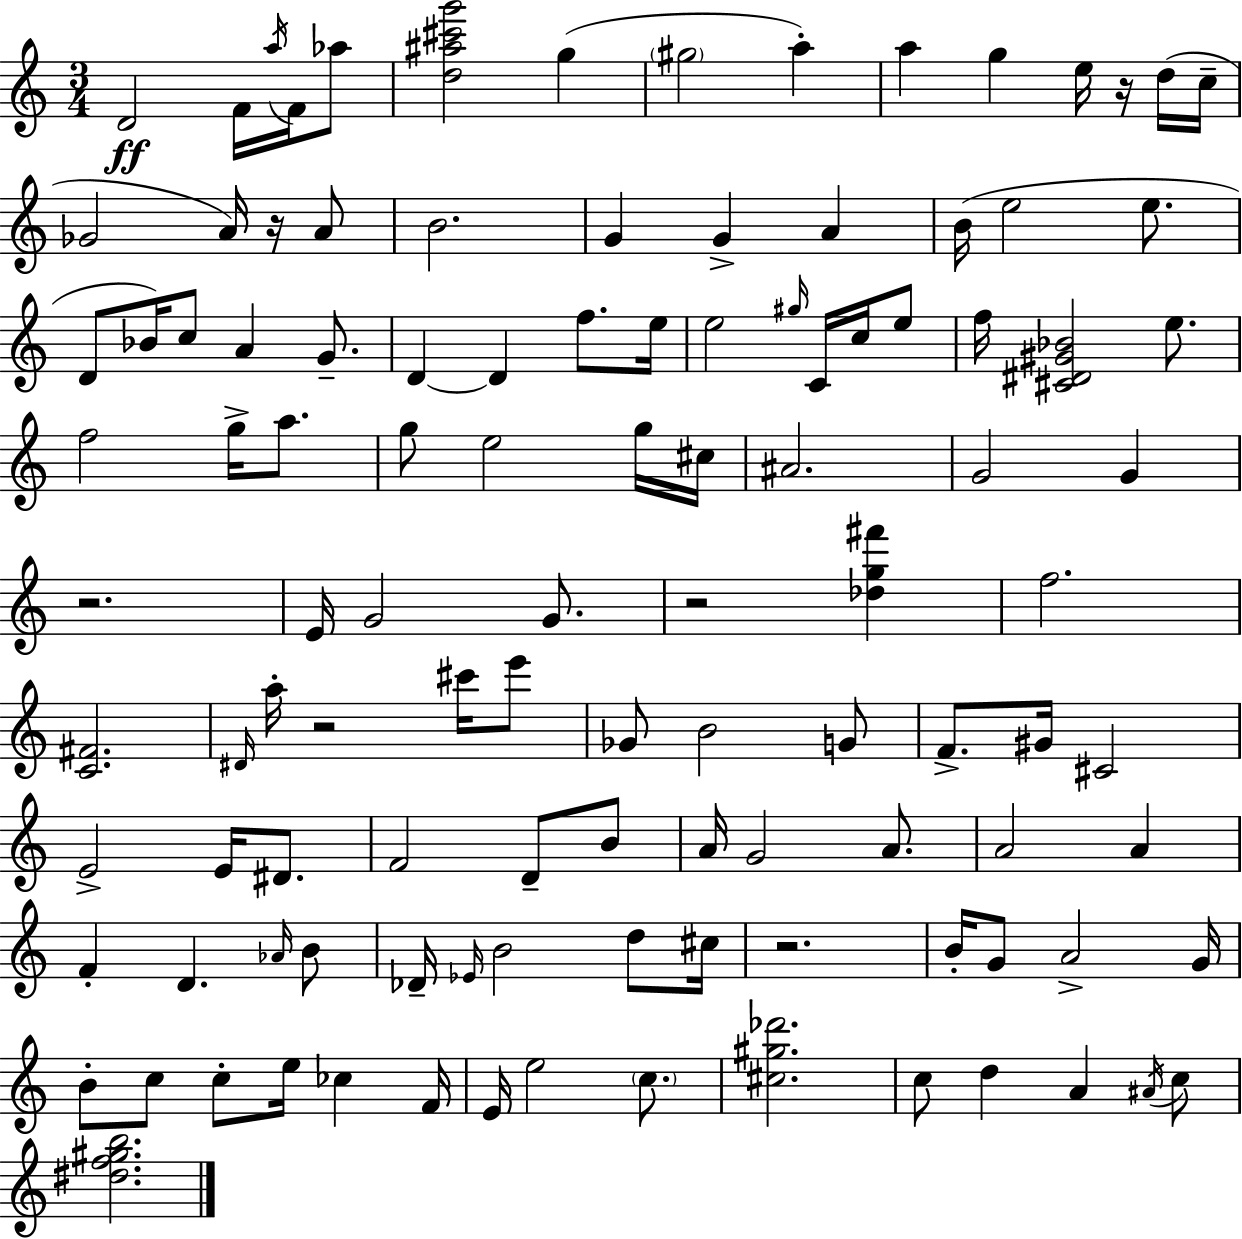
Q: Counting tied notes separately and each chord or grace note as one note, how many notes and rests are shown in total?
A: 113